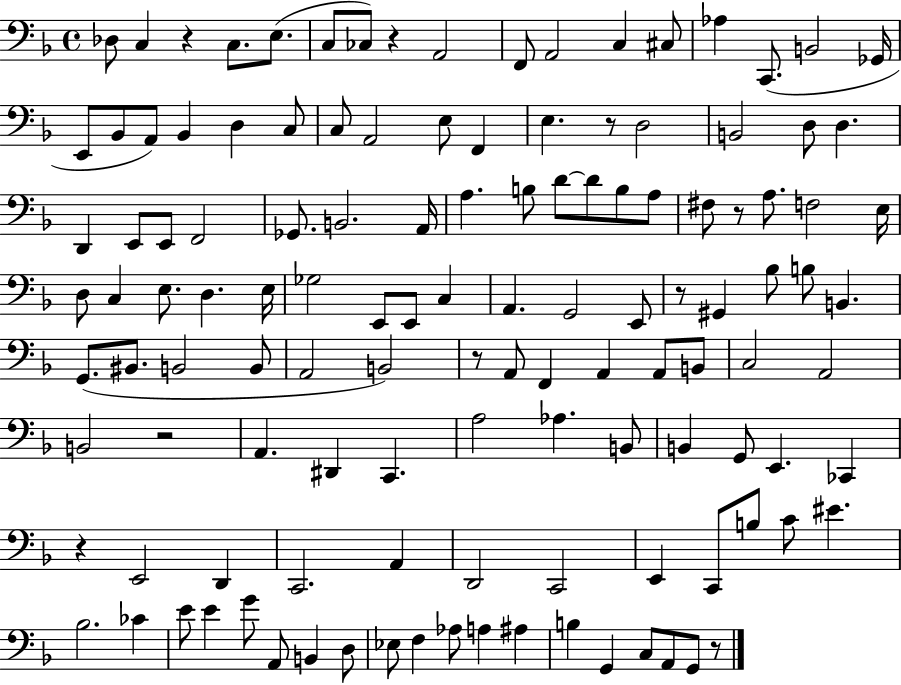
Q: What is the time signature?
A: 4/4